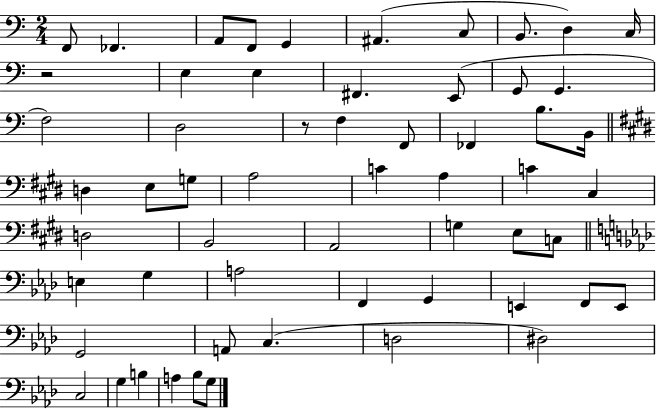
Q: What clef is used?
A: bass